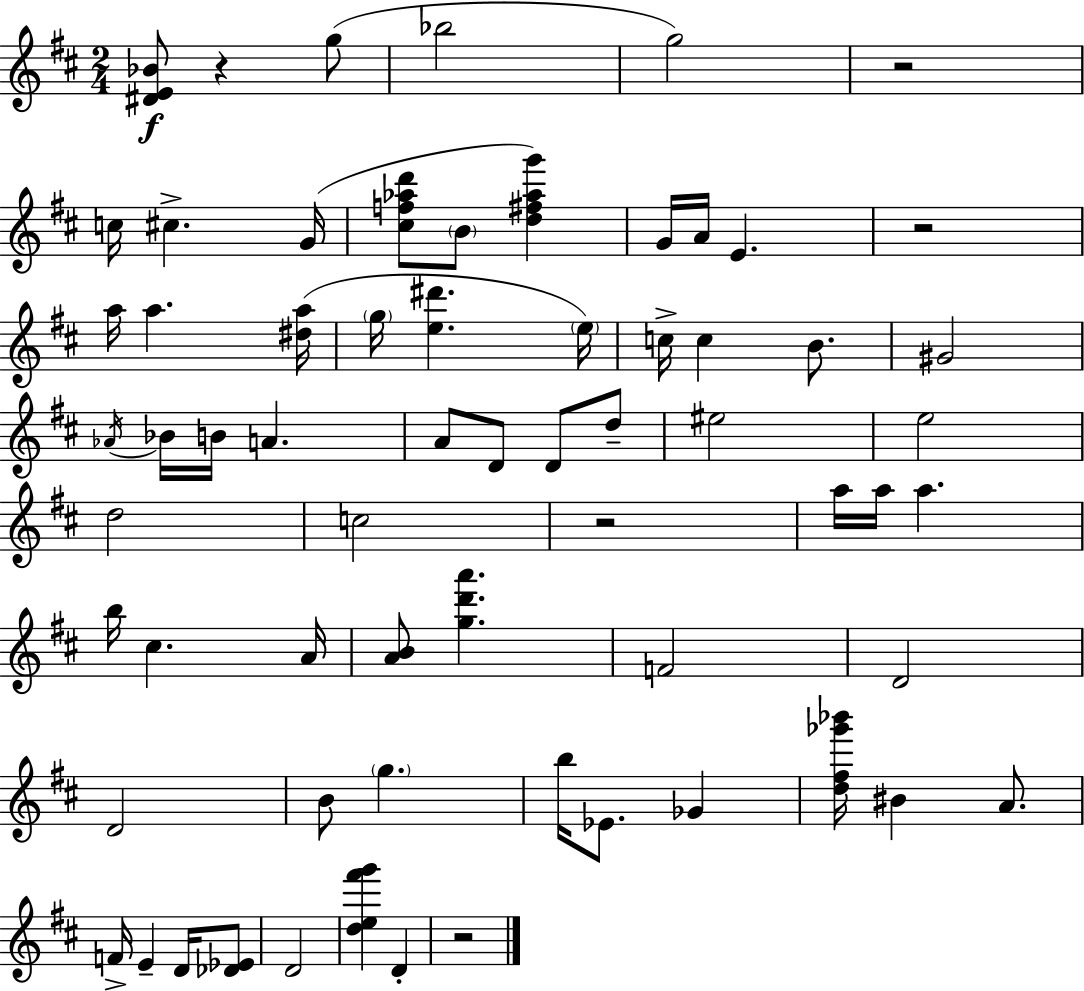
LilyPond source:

{
  \clef treble
  \numericTimeSignature
  \time 2/4
  \key d \major
  <dis' e' bes'>8\f r4 g''8( | bes''2 | g''2) | r2 | \break c''16 cis''4.-> g'16( | <cis'' f'' aes'' d'''>8 \parenthesize b'8 <d'' fis'' aes'' g'''>4) | g'16 a'16 e'4. | r2 | \break a''16 a''4. <dis'' a''>16( | \parenthesize g''16 <e'' dis'''>4. \parenthesize e''16) | c''16-> c''4 b'8. | gis'2 | \break \acciaccatura { aes'16 } bes'16 b'16 a'4. | a'8 d'8 d'8 d''8-- | eis''2 | e''2 | \break d''2 | c''2 | r2 | a''16 a''16 a''4. | \break b''16 cis''4. a'16 | <a' b'>8 <g'' d''' a'''>4. | f'2 | d'2 | \break d'2 | b'8 \parenthesize g''4. | b''16 ees'8. ges'4 | <d'' fis'' ges''' bes'''>16 bis'4 a'8. | \break f'16-> e'4-- d'16 <des' ees'>8 | d'2 | <d'' e'' fis''' g'''>4 d'4-. | r2 | \break \bar "|."
}